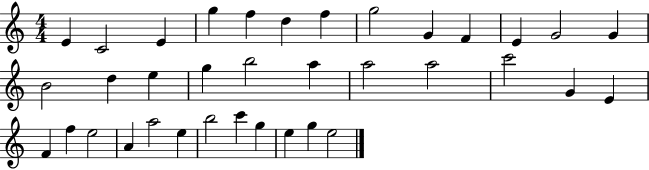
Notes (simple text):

E4/q C4/h E4/q G5/q F5/q D5/q F5/q G5/h G4/q F4/q E4/q G4/h G4/q B4/h D5/q E5/q G5/q B5/h A5/q A5/h A5/h C6/h G4/q E4/q F4/q F5/q E5/h A4/q A5/h E5/q B5/h C6/q G5/q E5/q G5/q E5/h